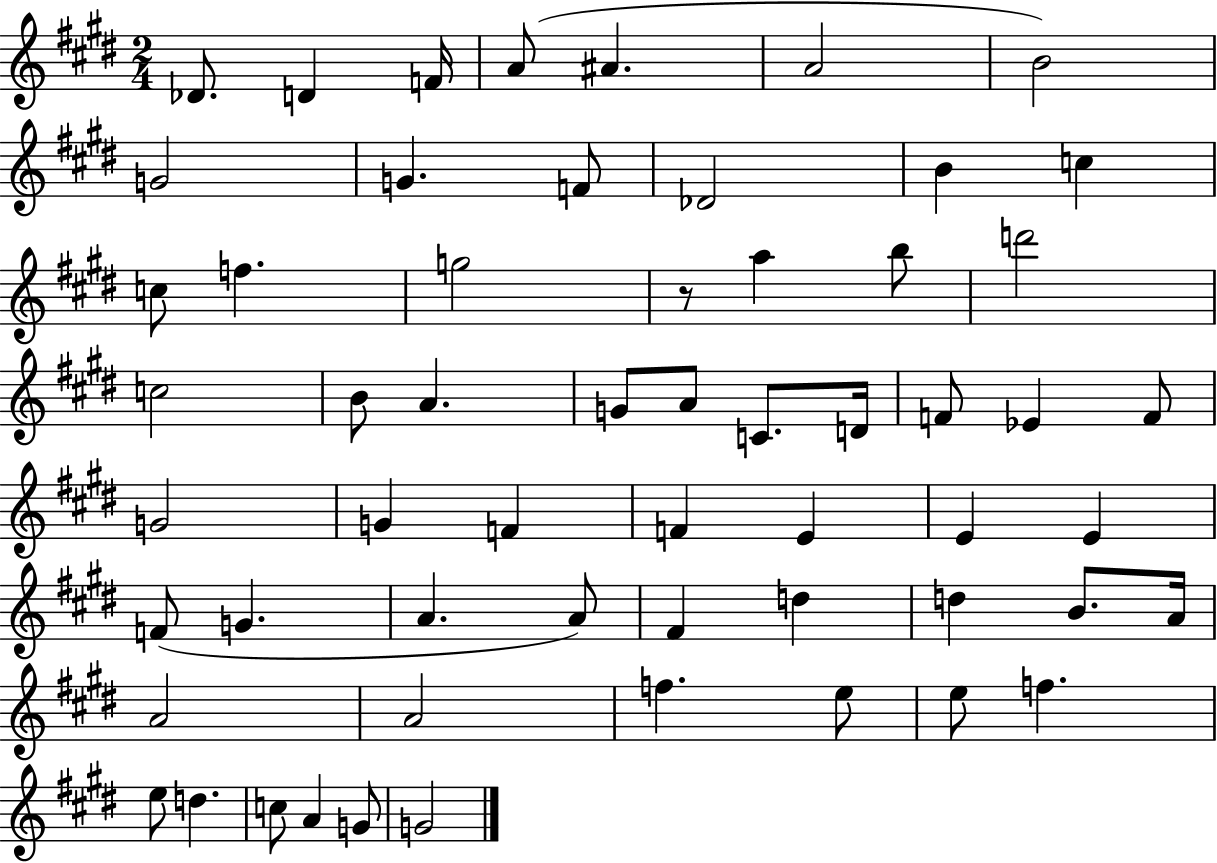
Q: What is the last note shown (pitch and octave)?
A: G4